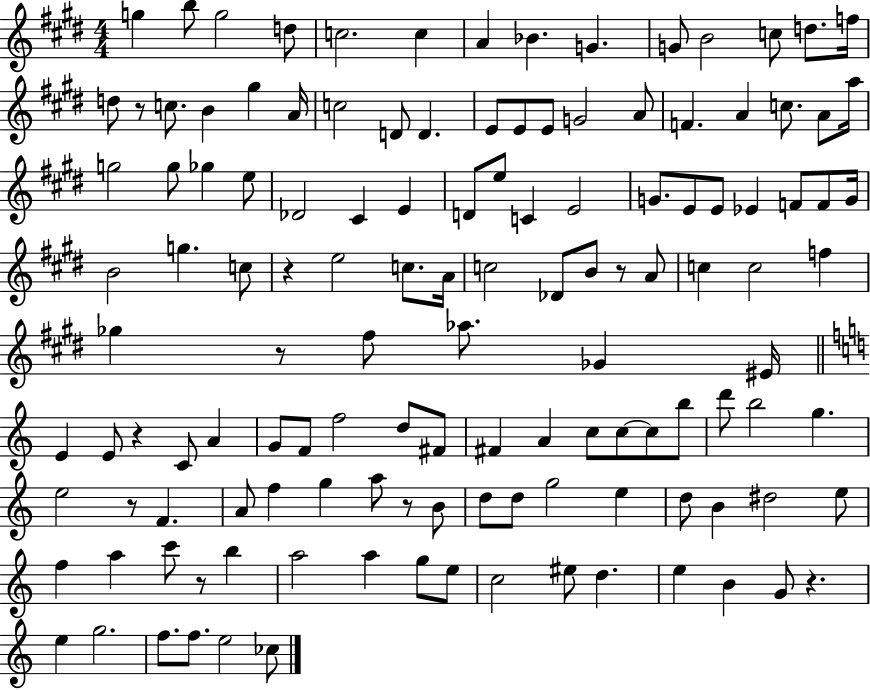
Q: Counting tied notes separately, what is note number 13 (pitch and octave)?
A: D5